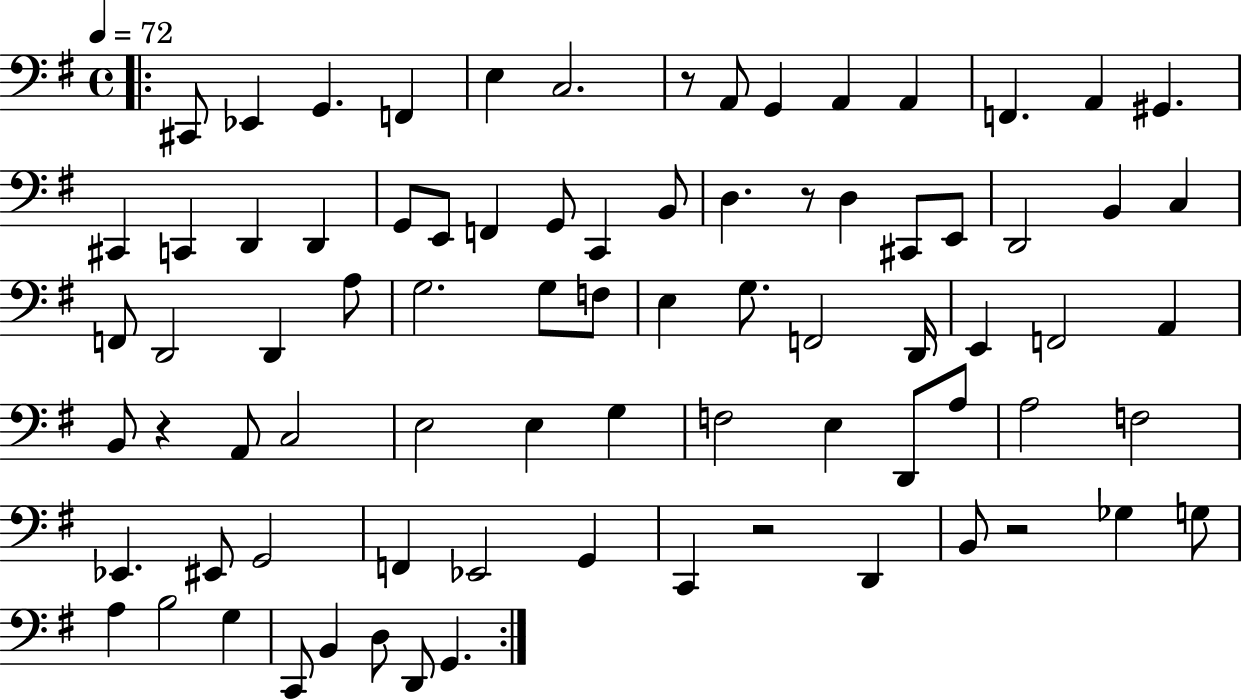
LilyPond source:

{
  \clef bass
  \time 4/4
  \defaultTimeSignature
  \key g \major
  \tempo 4 = 72
  \repeat volta 2 { \bar ".|:" cis,8 ees,4 g,4. f,4 | e4 c2. | r8 a,8 g,4 a,4 a,4 | f,4. a,4 gis,4. | \break cis,4 c,4 d,4 d,4 | g,8 e,8 f,4 g,8 c,4 b,8 | d4. r8 d4 cis,8 e,8 | d,2 b,4 c4 | \break f,8 d,2 d,4 a8 | g2. g8 f8 | e4 g8. f,2 d,16 | e,4 f,2 a,4 | \break b,8 r4 a,8 c2 | e2 e4 g4 | f2 e4 d,8 a8 | a2 f2 | \break ees,4. eis,8 g,2 | f,4 ees,2 g,4 | c,4 r2 d,4 | b,8 r2 ges4 g8 | \break a4 b2 g4 | c,8 b,4 d8 d,8 g,4. | }
}